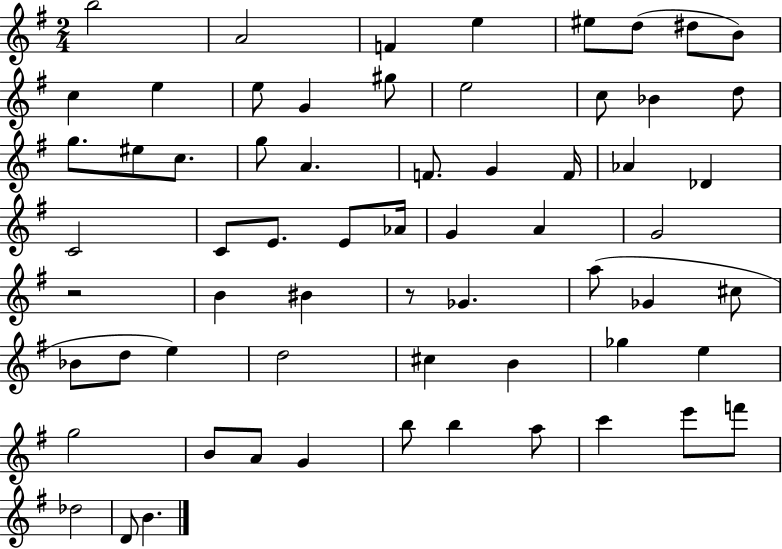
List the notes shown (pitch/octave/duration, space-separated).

B5/h A4/h F4/q E5/q E#5/e D5/e D#5/e B4/e C5/q E5/q E5/e G4/q G#5/e E5/h C5/e Bb4/q D5/e G5/e. E#5/e C5/e. G5/e A4/q. F4/e. G4/q F4/s Ab4/q Db4/q C4/h C4/e E4/e. E4/e Ab4/s G4/q A4/q G4/h R/h B4/q B#4/q R/e Gb4/q. A5/e Gb4/q C#5/e Bb4/e D5/e E5/q D5/h C#5/q B4/q Gb5/q E5/q G5/h B4/e A4/e G4/q B5/e B5/q A5/e C6/q E6/e F6/e Db5/h D4/e B4/q.